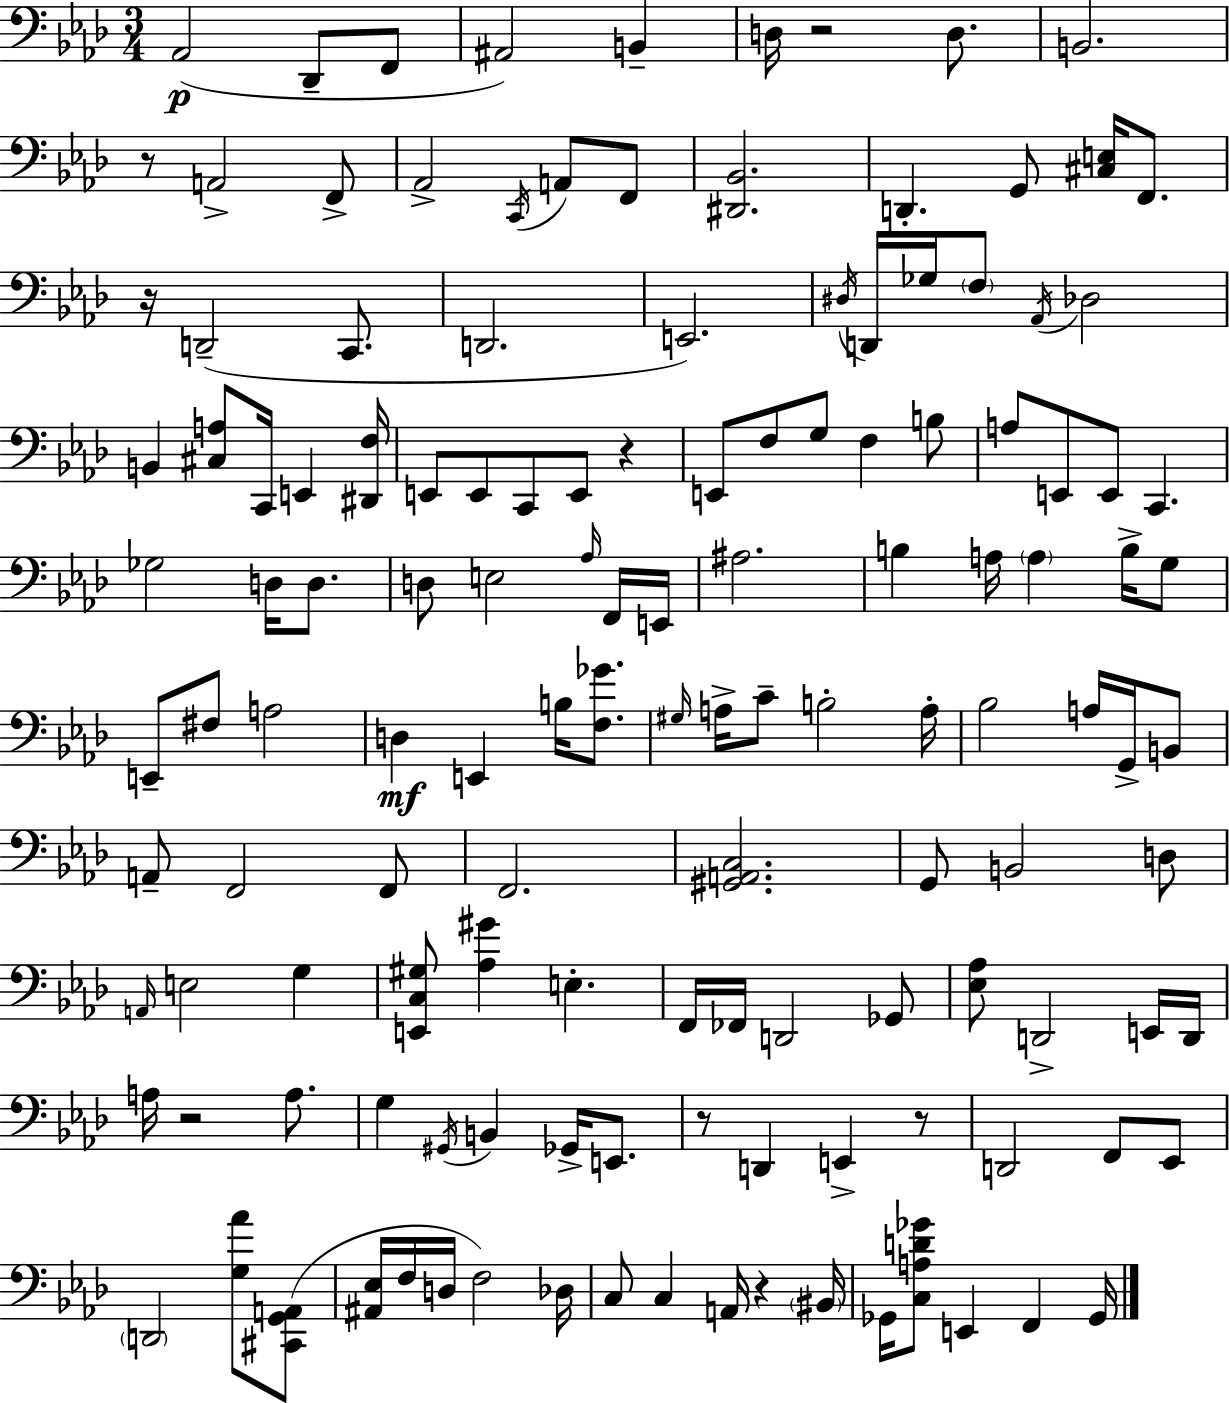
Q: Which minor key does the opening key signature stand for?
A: F minor